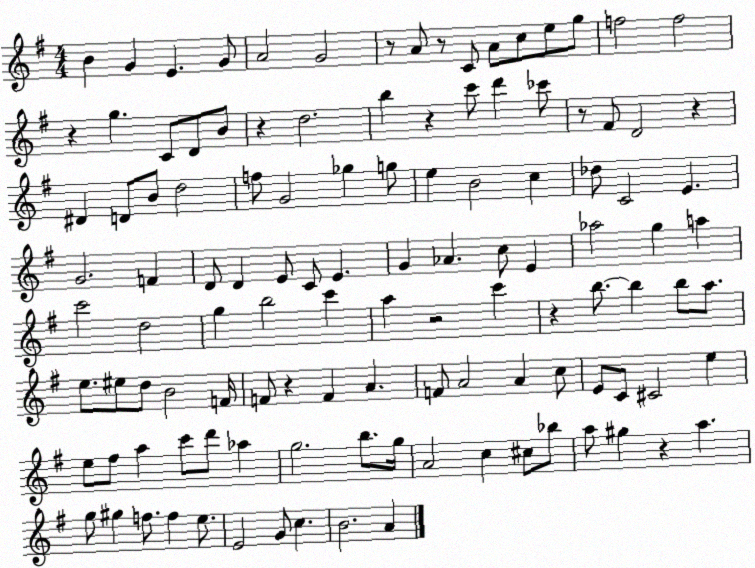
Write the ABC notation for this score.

X:1
T:
M:4/4
L:1/8
K:G
B2 G2 E3 G | A4 G4 | z A z C A c e g | =f4 =f4 |
z2 g3 C D B | z2 d6 | b2 z2 c' d'2 _c' | z F D4 z2 |
^D2 =D B =d4 | =f G4 _g2 =g | e2 B4 c2 | _d C4 E3 |
G6 =F2 | D D2 E C E3 | G2 _A3 c E2 | _a4 g2 =a2 |
c'4 d4 | g2 b4 c'2 | a2 z4 c'2 | z2 b3/2- b2 b a3/2 |
e3/2 ^e d B4 =F/2 | =F z2 =F2 A3 | =F A4 A2 c | E C ^C4 e2 |
e f a2 c' d' _a2 | g6 b3/2 g/2 | A4 c2 ^c _b | a ^g2 z2 a3 |
g ^g2 =f3/2 =f2 e3/2 | E4 G c3 | B6 A2 |]